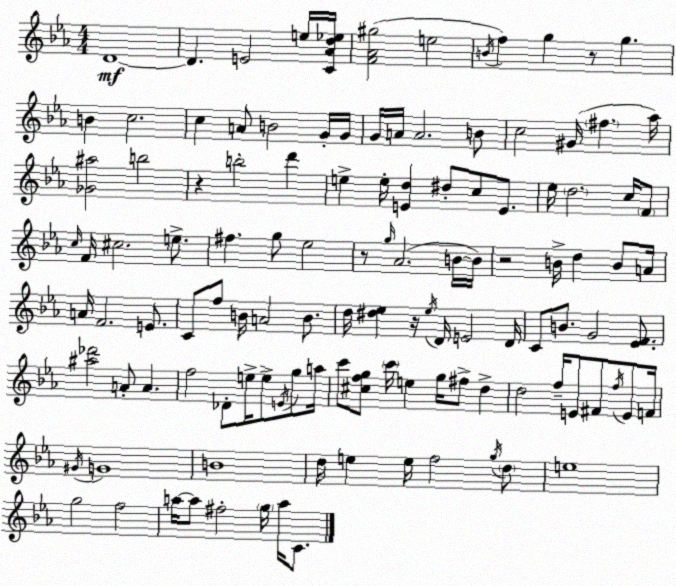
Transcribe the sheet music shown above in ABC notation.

X:1
T:
M:4/4
L:1/8
K:Eb
!mf!D8- | D3 =E4 =e/2 [CAd_e]/2 | ([FA^g]4 =e4 | {/=B/2} f2) g2 z g3 |
=B2 c6 | c2 =A =B4 .G/2 G/2 | G/2 =A/2 =A6 =B | c4 (^G/2 ^f3 a/2) |
[_G^a]4 =b4 | z2 .=b4 d'2 | !accent!=e2 .=e/2 [=Ed]2 .^d c =E3/2 | e/2 d6 c/2 F |
{c/2} F/2 ^c6 !accent!=e3/2 | ^f3 g e4 | z {g/2} (A6 =B/2- =B/2) | z4 !accent!=B/2 d2 =B =A/2 |
=A/2 F6 =E3/2 | C f =B/2 =A4 =B3/2 | d/2 [^de]2 z/2 {/e/2} =D/2 =E4 =D/2 | C =B3/2 G4 [EF]3/2 |
[^a_d']4 .=A =A3 | f4 ._D !accent!=e/2 !accent!=e {/=E/2} g =a/2 | c' [^cfg] =c'/2 =e2 g/2 !accent!^f !accent!d2 | d4 !tenuto!f/2 =E ^F {/=f/2} =E =F/2 |
{/^G/2} =G8 | =B8 | d/2 =e2 =e/2 f4 {/g/2} d | =e8 |
g4 f4 | =a/2- =a .^f4 g/2 =a/2 C3/2 |]